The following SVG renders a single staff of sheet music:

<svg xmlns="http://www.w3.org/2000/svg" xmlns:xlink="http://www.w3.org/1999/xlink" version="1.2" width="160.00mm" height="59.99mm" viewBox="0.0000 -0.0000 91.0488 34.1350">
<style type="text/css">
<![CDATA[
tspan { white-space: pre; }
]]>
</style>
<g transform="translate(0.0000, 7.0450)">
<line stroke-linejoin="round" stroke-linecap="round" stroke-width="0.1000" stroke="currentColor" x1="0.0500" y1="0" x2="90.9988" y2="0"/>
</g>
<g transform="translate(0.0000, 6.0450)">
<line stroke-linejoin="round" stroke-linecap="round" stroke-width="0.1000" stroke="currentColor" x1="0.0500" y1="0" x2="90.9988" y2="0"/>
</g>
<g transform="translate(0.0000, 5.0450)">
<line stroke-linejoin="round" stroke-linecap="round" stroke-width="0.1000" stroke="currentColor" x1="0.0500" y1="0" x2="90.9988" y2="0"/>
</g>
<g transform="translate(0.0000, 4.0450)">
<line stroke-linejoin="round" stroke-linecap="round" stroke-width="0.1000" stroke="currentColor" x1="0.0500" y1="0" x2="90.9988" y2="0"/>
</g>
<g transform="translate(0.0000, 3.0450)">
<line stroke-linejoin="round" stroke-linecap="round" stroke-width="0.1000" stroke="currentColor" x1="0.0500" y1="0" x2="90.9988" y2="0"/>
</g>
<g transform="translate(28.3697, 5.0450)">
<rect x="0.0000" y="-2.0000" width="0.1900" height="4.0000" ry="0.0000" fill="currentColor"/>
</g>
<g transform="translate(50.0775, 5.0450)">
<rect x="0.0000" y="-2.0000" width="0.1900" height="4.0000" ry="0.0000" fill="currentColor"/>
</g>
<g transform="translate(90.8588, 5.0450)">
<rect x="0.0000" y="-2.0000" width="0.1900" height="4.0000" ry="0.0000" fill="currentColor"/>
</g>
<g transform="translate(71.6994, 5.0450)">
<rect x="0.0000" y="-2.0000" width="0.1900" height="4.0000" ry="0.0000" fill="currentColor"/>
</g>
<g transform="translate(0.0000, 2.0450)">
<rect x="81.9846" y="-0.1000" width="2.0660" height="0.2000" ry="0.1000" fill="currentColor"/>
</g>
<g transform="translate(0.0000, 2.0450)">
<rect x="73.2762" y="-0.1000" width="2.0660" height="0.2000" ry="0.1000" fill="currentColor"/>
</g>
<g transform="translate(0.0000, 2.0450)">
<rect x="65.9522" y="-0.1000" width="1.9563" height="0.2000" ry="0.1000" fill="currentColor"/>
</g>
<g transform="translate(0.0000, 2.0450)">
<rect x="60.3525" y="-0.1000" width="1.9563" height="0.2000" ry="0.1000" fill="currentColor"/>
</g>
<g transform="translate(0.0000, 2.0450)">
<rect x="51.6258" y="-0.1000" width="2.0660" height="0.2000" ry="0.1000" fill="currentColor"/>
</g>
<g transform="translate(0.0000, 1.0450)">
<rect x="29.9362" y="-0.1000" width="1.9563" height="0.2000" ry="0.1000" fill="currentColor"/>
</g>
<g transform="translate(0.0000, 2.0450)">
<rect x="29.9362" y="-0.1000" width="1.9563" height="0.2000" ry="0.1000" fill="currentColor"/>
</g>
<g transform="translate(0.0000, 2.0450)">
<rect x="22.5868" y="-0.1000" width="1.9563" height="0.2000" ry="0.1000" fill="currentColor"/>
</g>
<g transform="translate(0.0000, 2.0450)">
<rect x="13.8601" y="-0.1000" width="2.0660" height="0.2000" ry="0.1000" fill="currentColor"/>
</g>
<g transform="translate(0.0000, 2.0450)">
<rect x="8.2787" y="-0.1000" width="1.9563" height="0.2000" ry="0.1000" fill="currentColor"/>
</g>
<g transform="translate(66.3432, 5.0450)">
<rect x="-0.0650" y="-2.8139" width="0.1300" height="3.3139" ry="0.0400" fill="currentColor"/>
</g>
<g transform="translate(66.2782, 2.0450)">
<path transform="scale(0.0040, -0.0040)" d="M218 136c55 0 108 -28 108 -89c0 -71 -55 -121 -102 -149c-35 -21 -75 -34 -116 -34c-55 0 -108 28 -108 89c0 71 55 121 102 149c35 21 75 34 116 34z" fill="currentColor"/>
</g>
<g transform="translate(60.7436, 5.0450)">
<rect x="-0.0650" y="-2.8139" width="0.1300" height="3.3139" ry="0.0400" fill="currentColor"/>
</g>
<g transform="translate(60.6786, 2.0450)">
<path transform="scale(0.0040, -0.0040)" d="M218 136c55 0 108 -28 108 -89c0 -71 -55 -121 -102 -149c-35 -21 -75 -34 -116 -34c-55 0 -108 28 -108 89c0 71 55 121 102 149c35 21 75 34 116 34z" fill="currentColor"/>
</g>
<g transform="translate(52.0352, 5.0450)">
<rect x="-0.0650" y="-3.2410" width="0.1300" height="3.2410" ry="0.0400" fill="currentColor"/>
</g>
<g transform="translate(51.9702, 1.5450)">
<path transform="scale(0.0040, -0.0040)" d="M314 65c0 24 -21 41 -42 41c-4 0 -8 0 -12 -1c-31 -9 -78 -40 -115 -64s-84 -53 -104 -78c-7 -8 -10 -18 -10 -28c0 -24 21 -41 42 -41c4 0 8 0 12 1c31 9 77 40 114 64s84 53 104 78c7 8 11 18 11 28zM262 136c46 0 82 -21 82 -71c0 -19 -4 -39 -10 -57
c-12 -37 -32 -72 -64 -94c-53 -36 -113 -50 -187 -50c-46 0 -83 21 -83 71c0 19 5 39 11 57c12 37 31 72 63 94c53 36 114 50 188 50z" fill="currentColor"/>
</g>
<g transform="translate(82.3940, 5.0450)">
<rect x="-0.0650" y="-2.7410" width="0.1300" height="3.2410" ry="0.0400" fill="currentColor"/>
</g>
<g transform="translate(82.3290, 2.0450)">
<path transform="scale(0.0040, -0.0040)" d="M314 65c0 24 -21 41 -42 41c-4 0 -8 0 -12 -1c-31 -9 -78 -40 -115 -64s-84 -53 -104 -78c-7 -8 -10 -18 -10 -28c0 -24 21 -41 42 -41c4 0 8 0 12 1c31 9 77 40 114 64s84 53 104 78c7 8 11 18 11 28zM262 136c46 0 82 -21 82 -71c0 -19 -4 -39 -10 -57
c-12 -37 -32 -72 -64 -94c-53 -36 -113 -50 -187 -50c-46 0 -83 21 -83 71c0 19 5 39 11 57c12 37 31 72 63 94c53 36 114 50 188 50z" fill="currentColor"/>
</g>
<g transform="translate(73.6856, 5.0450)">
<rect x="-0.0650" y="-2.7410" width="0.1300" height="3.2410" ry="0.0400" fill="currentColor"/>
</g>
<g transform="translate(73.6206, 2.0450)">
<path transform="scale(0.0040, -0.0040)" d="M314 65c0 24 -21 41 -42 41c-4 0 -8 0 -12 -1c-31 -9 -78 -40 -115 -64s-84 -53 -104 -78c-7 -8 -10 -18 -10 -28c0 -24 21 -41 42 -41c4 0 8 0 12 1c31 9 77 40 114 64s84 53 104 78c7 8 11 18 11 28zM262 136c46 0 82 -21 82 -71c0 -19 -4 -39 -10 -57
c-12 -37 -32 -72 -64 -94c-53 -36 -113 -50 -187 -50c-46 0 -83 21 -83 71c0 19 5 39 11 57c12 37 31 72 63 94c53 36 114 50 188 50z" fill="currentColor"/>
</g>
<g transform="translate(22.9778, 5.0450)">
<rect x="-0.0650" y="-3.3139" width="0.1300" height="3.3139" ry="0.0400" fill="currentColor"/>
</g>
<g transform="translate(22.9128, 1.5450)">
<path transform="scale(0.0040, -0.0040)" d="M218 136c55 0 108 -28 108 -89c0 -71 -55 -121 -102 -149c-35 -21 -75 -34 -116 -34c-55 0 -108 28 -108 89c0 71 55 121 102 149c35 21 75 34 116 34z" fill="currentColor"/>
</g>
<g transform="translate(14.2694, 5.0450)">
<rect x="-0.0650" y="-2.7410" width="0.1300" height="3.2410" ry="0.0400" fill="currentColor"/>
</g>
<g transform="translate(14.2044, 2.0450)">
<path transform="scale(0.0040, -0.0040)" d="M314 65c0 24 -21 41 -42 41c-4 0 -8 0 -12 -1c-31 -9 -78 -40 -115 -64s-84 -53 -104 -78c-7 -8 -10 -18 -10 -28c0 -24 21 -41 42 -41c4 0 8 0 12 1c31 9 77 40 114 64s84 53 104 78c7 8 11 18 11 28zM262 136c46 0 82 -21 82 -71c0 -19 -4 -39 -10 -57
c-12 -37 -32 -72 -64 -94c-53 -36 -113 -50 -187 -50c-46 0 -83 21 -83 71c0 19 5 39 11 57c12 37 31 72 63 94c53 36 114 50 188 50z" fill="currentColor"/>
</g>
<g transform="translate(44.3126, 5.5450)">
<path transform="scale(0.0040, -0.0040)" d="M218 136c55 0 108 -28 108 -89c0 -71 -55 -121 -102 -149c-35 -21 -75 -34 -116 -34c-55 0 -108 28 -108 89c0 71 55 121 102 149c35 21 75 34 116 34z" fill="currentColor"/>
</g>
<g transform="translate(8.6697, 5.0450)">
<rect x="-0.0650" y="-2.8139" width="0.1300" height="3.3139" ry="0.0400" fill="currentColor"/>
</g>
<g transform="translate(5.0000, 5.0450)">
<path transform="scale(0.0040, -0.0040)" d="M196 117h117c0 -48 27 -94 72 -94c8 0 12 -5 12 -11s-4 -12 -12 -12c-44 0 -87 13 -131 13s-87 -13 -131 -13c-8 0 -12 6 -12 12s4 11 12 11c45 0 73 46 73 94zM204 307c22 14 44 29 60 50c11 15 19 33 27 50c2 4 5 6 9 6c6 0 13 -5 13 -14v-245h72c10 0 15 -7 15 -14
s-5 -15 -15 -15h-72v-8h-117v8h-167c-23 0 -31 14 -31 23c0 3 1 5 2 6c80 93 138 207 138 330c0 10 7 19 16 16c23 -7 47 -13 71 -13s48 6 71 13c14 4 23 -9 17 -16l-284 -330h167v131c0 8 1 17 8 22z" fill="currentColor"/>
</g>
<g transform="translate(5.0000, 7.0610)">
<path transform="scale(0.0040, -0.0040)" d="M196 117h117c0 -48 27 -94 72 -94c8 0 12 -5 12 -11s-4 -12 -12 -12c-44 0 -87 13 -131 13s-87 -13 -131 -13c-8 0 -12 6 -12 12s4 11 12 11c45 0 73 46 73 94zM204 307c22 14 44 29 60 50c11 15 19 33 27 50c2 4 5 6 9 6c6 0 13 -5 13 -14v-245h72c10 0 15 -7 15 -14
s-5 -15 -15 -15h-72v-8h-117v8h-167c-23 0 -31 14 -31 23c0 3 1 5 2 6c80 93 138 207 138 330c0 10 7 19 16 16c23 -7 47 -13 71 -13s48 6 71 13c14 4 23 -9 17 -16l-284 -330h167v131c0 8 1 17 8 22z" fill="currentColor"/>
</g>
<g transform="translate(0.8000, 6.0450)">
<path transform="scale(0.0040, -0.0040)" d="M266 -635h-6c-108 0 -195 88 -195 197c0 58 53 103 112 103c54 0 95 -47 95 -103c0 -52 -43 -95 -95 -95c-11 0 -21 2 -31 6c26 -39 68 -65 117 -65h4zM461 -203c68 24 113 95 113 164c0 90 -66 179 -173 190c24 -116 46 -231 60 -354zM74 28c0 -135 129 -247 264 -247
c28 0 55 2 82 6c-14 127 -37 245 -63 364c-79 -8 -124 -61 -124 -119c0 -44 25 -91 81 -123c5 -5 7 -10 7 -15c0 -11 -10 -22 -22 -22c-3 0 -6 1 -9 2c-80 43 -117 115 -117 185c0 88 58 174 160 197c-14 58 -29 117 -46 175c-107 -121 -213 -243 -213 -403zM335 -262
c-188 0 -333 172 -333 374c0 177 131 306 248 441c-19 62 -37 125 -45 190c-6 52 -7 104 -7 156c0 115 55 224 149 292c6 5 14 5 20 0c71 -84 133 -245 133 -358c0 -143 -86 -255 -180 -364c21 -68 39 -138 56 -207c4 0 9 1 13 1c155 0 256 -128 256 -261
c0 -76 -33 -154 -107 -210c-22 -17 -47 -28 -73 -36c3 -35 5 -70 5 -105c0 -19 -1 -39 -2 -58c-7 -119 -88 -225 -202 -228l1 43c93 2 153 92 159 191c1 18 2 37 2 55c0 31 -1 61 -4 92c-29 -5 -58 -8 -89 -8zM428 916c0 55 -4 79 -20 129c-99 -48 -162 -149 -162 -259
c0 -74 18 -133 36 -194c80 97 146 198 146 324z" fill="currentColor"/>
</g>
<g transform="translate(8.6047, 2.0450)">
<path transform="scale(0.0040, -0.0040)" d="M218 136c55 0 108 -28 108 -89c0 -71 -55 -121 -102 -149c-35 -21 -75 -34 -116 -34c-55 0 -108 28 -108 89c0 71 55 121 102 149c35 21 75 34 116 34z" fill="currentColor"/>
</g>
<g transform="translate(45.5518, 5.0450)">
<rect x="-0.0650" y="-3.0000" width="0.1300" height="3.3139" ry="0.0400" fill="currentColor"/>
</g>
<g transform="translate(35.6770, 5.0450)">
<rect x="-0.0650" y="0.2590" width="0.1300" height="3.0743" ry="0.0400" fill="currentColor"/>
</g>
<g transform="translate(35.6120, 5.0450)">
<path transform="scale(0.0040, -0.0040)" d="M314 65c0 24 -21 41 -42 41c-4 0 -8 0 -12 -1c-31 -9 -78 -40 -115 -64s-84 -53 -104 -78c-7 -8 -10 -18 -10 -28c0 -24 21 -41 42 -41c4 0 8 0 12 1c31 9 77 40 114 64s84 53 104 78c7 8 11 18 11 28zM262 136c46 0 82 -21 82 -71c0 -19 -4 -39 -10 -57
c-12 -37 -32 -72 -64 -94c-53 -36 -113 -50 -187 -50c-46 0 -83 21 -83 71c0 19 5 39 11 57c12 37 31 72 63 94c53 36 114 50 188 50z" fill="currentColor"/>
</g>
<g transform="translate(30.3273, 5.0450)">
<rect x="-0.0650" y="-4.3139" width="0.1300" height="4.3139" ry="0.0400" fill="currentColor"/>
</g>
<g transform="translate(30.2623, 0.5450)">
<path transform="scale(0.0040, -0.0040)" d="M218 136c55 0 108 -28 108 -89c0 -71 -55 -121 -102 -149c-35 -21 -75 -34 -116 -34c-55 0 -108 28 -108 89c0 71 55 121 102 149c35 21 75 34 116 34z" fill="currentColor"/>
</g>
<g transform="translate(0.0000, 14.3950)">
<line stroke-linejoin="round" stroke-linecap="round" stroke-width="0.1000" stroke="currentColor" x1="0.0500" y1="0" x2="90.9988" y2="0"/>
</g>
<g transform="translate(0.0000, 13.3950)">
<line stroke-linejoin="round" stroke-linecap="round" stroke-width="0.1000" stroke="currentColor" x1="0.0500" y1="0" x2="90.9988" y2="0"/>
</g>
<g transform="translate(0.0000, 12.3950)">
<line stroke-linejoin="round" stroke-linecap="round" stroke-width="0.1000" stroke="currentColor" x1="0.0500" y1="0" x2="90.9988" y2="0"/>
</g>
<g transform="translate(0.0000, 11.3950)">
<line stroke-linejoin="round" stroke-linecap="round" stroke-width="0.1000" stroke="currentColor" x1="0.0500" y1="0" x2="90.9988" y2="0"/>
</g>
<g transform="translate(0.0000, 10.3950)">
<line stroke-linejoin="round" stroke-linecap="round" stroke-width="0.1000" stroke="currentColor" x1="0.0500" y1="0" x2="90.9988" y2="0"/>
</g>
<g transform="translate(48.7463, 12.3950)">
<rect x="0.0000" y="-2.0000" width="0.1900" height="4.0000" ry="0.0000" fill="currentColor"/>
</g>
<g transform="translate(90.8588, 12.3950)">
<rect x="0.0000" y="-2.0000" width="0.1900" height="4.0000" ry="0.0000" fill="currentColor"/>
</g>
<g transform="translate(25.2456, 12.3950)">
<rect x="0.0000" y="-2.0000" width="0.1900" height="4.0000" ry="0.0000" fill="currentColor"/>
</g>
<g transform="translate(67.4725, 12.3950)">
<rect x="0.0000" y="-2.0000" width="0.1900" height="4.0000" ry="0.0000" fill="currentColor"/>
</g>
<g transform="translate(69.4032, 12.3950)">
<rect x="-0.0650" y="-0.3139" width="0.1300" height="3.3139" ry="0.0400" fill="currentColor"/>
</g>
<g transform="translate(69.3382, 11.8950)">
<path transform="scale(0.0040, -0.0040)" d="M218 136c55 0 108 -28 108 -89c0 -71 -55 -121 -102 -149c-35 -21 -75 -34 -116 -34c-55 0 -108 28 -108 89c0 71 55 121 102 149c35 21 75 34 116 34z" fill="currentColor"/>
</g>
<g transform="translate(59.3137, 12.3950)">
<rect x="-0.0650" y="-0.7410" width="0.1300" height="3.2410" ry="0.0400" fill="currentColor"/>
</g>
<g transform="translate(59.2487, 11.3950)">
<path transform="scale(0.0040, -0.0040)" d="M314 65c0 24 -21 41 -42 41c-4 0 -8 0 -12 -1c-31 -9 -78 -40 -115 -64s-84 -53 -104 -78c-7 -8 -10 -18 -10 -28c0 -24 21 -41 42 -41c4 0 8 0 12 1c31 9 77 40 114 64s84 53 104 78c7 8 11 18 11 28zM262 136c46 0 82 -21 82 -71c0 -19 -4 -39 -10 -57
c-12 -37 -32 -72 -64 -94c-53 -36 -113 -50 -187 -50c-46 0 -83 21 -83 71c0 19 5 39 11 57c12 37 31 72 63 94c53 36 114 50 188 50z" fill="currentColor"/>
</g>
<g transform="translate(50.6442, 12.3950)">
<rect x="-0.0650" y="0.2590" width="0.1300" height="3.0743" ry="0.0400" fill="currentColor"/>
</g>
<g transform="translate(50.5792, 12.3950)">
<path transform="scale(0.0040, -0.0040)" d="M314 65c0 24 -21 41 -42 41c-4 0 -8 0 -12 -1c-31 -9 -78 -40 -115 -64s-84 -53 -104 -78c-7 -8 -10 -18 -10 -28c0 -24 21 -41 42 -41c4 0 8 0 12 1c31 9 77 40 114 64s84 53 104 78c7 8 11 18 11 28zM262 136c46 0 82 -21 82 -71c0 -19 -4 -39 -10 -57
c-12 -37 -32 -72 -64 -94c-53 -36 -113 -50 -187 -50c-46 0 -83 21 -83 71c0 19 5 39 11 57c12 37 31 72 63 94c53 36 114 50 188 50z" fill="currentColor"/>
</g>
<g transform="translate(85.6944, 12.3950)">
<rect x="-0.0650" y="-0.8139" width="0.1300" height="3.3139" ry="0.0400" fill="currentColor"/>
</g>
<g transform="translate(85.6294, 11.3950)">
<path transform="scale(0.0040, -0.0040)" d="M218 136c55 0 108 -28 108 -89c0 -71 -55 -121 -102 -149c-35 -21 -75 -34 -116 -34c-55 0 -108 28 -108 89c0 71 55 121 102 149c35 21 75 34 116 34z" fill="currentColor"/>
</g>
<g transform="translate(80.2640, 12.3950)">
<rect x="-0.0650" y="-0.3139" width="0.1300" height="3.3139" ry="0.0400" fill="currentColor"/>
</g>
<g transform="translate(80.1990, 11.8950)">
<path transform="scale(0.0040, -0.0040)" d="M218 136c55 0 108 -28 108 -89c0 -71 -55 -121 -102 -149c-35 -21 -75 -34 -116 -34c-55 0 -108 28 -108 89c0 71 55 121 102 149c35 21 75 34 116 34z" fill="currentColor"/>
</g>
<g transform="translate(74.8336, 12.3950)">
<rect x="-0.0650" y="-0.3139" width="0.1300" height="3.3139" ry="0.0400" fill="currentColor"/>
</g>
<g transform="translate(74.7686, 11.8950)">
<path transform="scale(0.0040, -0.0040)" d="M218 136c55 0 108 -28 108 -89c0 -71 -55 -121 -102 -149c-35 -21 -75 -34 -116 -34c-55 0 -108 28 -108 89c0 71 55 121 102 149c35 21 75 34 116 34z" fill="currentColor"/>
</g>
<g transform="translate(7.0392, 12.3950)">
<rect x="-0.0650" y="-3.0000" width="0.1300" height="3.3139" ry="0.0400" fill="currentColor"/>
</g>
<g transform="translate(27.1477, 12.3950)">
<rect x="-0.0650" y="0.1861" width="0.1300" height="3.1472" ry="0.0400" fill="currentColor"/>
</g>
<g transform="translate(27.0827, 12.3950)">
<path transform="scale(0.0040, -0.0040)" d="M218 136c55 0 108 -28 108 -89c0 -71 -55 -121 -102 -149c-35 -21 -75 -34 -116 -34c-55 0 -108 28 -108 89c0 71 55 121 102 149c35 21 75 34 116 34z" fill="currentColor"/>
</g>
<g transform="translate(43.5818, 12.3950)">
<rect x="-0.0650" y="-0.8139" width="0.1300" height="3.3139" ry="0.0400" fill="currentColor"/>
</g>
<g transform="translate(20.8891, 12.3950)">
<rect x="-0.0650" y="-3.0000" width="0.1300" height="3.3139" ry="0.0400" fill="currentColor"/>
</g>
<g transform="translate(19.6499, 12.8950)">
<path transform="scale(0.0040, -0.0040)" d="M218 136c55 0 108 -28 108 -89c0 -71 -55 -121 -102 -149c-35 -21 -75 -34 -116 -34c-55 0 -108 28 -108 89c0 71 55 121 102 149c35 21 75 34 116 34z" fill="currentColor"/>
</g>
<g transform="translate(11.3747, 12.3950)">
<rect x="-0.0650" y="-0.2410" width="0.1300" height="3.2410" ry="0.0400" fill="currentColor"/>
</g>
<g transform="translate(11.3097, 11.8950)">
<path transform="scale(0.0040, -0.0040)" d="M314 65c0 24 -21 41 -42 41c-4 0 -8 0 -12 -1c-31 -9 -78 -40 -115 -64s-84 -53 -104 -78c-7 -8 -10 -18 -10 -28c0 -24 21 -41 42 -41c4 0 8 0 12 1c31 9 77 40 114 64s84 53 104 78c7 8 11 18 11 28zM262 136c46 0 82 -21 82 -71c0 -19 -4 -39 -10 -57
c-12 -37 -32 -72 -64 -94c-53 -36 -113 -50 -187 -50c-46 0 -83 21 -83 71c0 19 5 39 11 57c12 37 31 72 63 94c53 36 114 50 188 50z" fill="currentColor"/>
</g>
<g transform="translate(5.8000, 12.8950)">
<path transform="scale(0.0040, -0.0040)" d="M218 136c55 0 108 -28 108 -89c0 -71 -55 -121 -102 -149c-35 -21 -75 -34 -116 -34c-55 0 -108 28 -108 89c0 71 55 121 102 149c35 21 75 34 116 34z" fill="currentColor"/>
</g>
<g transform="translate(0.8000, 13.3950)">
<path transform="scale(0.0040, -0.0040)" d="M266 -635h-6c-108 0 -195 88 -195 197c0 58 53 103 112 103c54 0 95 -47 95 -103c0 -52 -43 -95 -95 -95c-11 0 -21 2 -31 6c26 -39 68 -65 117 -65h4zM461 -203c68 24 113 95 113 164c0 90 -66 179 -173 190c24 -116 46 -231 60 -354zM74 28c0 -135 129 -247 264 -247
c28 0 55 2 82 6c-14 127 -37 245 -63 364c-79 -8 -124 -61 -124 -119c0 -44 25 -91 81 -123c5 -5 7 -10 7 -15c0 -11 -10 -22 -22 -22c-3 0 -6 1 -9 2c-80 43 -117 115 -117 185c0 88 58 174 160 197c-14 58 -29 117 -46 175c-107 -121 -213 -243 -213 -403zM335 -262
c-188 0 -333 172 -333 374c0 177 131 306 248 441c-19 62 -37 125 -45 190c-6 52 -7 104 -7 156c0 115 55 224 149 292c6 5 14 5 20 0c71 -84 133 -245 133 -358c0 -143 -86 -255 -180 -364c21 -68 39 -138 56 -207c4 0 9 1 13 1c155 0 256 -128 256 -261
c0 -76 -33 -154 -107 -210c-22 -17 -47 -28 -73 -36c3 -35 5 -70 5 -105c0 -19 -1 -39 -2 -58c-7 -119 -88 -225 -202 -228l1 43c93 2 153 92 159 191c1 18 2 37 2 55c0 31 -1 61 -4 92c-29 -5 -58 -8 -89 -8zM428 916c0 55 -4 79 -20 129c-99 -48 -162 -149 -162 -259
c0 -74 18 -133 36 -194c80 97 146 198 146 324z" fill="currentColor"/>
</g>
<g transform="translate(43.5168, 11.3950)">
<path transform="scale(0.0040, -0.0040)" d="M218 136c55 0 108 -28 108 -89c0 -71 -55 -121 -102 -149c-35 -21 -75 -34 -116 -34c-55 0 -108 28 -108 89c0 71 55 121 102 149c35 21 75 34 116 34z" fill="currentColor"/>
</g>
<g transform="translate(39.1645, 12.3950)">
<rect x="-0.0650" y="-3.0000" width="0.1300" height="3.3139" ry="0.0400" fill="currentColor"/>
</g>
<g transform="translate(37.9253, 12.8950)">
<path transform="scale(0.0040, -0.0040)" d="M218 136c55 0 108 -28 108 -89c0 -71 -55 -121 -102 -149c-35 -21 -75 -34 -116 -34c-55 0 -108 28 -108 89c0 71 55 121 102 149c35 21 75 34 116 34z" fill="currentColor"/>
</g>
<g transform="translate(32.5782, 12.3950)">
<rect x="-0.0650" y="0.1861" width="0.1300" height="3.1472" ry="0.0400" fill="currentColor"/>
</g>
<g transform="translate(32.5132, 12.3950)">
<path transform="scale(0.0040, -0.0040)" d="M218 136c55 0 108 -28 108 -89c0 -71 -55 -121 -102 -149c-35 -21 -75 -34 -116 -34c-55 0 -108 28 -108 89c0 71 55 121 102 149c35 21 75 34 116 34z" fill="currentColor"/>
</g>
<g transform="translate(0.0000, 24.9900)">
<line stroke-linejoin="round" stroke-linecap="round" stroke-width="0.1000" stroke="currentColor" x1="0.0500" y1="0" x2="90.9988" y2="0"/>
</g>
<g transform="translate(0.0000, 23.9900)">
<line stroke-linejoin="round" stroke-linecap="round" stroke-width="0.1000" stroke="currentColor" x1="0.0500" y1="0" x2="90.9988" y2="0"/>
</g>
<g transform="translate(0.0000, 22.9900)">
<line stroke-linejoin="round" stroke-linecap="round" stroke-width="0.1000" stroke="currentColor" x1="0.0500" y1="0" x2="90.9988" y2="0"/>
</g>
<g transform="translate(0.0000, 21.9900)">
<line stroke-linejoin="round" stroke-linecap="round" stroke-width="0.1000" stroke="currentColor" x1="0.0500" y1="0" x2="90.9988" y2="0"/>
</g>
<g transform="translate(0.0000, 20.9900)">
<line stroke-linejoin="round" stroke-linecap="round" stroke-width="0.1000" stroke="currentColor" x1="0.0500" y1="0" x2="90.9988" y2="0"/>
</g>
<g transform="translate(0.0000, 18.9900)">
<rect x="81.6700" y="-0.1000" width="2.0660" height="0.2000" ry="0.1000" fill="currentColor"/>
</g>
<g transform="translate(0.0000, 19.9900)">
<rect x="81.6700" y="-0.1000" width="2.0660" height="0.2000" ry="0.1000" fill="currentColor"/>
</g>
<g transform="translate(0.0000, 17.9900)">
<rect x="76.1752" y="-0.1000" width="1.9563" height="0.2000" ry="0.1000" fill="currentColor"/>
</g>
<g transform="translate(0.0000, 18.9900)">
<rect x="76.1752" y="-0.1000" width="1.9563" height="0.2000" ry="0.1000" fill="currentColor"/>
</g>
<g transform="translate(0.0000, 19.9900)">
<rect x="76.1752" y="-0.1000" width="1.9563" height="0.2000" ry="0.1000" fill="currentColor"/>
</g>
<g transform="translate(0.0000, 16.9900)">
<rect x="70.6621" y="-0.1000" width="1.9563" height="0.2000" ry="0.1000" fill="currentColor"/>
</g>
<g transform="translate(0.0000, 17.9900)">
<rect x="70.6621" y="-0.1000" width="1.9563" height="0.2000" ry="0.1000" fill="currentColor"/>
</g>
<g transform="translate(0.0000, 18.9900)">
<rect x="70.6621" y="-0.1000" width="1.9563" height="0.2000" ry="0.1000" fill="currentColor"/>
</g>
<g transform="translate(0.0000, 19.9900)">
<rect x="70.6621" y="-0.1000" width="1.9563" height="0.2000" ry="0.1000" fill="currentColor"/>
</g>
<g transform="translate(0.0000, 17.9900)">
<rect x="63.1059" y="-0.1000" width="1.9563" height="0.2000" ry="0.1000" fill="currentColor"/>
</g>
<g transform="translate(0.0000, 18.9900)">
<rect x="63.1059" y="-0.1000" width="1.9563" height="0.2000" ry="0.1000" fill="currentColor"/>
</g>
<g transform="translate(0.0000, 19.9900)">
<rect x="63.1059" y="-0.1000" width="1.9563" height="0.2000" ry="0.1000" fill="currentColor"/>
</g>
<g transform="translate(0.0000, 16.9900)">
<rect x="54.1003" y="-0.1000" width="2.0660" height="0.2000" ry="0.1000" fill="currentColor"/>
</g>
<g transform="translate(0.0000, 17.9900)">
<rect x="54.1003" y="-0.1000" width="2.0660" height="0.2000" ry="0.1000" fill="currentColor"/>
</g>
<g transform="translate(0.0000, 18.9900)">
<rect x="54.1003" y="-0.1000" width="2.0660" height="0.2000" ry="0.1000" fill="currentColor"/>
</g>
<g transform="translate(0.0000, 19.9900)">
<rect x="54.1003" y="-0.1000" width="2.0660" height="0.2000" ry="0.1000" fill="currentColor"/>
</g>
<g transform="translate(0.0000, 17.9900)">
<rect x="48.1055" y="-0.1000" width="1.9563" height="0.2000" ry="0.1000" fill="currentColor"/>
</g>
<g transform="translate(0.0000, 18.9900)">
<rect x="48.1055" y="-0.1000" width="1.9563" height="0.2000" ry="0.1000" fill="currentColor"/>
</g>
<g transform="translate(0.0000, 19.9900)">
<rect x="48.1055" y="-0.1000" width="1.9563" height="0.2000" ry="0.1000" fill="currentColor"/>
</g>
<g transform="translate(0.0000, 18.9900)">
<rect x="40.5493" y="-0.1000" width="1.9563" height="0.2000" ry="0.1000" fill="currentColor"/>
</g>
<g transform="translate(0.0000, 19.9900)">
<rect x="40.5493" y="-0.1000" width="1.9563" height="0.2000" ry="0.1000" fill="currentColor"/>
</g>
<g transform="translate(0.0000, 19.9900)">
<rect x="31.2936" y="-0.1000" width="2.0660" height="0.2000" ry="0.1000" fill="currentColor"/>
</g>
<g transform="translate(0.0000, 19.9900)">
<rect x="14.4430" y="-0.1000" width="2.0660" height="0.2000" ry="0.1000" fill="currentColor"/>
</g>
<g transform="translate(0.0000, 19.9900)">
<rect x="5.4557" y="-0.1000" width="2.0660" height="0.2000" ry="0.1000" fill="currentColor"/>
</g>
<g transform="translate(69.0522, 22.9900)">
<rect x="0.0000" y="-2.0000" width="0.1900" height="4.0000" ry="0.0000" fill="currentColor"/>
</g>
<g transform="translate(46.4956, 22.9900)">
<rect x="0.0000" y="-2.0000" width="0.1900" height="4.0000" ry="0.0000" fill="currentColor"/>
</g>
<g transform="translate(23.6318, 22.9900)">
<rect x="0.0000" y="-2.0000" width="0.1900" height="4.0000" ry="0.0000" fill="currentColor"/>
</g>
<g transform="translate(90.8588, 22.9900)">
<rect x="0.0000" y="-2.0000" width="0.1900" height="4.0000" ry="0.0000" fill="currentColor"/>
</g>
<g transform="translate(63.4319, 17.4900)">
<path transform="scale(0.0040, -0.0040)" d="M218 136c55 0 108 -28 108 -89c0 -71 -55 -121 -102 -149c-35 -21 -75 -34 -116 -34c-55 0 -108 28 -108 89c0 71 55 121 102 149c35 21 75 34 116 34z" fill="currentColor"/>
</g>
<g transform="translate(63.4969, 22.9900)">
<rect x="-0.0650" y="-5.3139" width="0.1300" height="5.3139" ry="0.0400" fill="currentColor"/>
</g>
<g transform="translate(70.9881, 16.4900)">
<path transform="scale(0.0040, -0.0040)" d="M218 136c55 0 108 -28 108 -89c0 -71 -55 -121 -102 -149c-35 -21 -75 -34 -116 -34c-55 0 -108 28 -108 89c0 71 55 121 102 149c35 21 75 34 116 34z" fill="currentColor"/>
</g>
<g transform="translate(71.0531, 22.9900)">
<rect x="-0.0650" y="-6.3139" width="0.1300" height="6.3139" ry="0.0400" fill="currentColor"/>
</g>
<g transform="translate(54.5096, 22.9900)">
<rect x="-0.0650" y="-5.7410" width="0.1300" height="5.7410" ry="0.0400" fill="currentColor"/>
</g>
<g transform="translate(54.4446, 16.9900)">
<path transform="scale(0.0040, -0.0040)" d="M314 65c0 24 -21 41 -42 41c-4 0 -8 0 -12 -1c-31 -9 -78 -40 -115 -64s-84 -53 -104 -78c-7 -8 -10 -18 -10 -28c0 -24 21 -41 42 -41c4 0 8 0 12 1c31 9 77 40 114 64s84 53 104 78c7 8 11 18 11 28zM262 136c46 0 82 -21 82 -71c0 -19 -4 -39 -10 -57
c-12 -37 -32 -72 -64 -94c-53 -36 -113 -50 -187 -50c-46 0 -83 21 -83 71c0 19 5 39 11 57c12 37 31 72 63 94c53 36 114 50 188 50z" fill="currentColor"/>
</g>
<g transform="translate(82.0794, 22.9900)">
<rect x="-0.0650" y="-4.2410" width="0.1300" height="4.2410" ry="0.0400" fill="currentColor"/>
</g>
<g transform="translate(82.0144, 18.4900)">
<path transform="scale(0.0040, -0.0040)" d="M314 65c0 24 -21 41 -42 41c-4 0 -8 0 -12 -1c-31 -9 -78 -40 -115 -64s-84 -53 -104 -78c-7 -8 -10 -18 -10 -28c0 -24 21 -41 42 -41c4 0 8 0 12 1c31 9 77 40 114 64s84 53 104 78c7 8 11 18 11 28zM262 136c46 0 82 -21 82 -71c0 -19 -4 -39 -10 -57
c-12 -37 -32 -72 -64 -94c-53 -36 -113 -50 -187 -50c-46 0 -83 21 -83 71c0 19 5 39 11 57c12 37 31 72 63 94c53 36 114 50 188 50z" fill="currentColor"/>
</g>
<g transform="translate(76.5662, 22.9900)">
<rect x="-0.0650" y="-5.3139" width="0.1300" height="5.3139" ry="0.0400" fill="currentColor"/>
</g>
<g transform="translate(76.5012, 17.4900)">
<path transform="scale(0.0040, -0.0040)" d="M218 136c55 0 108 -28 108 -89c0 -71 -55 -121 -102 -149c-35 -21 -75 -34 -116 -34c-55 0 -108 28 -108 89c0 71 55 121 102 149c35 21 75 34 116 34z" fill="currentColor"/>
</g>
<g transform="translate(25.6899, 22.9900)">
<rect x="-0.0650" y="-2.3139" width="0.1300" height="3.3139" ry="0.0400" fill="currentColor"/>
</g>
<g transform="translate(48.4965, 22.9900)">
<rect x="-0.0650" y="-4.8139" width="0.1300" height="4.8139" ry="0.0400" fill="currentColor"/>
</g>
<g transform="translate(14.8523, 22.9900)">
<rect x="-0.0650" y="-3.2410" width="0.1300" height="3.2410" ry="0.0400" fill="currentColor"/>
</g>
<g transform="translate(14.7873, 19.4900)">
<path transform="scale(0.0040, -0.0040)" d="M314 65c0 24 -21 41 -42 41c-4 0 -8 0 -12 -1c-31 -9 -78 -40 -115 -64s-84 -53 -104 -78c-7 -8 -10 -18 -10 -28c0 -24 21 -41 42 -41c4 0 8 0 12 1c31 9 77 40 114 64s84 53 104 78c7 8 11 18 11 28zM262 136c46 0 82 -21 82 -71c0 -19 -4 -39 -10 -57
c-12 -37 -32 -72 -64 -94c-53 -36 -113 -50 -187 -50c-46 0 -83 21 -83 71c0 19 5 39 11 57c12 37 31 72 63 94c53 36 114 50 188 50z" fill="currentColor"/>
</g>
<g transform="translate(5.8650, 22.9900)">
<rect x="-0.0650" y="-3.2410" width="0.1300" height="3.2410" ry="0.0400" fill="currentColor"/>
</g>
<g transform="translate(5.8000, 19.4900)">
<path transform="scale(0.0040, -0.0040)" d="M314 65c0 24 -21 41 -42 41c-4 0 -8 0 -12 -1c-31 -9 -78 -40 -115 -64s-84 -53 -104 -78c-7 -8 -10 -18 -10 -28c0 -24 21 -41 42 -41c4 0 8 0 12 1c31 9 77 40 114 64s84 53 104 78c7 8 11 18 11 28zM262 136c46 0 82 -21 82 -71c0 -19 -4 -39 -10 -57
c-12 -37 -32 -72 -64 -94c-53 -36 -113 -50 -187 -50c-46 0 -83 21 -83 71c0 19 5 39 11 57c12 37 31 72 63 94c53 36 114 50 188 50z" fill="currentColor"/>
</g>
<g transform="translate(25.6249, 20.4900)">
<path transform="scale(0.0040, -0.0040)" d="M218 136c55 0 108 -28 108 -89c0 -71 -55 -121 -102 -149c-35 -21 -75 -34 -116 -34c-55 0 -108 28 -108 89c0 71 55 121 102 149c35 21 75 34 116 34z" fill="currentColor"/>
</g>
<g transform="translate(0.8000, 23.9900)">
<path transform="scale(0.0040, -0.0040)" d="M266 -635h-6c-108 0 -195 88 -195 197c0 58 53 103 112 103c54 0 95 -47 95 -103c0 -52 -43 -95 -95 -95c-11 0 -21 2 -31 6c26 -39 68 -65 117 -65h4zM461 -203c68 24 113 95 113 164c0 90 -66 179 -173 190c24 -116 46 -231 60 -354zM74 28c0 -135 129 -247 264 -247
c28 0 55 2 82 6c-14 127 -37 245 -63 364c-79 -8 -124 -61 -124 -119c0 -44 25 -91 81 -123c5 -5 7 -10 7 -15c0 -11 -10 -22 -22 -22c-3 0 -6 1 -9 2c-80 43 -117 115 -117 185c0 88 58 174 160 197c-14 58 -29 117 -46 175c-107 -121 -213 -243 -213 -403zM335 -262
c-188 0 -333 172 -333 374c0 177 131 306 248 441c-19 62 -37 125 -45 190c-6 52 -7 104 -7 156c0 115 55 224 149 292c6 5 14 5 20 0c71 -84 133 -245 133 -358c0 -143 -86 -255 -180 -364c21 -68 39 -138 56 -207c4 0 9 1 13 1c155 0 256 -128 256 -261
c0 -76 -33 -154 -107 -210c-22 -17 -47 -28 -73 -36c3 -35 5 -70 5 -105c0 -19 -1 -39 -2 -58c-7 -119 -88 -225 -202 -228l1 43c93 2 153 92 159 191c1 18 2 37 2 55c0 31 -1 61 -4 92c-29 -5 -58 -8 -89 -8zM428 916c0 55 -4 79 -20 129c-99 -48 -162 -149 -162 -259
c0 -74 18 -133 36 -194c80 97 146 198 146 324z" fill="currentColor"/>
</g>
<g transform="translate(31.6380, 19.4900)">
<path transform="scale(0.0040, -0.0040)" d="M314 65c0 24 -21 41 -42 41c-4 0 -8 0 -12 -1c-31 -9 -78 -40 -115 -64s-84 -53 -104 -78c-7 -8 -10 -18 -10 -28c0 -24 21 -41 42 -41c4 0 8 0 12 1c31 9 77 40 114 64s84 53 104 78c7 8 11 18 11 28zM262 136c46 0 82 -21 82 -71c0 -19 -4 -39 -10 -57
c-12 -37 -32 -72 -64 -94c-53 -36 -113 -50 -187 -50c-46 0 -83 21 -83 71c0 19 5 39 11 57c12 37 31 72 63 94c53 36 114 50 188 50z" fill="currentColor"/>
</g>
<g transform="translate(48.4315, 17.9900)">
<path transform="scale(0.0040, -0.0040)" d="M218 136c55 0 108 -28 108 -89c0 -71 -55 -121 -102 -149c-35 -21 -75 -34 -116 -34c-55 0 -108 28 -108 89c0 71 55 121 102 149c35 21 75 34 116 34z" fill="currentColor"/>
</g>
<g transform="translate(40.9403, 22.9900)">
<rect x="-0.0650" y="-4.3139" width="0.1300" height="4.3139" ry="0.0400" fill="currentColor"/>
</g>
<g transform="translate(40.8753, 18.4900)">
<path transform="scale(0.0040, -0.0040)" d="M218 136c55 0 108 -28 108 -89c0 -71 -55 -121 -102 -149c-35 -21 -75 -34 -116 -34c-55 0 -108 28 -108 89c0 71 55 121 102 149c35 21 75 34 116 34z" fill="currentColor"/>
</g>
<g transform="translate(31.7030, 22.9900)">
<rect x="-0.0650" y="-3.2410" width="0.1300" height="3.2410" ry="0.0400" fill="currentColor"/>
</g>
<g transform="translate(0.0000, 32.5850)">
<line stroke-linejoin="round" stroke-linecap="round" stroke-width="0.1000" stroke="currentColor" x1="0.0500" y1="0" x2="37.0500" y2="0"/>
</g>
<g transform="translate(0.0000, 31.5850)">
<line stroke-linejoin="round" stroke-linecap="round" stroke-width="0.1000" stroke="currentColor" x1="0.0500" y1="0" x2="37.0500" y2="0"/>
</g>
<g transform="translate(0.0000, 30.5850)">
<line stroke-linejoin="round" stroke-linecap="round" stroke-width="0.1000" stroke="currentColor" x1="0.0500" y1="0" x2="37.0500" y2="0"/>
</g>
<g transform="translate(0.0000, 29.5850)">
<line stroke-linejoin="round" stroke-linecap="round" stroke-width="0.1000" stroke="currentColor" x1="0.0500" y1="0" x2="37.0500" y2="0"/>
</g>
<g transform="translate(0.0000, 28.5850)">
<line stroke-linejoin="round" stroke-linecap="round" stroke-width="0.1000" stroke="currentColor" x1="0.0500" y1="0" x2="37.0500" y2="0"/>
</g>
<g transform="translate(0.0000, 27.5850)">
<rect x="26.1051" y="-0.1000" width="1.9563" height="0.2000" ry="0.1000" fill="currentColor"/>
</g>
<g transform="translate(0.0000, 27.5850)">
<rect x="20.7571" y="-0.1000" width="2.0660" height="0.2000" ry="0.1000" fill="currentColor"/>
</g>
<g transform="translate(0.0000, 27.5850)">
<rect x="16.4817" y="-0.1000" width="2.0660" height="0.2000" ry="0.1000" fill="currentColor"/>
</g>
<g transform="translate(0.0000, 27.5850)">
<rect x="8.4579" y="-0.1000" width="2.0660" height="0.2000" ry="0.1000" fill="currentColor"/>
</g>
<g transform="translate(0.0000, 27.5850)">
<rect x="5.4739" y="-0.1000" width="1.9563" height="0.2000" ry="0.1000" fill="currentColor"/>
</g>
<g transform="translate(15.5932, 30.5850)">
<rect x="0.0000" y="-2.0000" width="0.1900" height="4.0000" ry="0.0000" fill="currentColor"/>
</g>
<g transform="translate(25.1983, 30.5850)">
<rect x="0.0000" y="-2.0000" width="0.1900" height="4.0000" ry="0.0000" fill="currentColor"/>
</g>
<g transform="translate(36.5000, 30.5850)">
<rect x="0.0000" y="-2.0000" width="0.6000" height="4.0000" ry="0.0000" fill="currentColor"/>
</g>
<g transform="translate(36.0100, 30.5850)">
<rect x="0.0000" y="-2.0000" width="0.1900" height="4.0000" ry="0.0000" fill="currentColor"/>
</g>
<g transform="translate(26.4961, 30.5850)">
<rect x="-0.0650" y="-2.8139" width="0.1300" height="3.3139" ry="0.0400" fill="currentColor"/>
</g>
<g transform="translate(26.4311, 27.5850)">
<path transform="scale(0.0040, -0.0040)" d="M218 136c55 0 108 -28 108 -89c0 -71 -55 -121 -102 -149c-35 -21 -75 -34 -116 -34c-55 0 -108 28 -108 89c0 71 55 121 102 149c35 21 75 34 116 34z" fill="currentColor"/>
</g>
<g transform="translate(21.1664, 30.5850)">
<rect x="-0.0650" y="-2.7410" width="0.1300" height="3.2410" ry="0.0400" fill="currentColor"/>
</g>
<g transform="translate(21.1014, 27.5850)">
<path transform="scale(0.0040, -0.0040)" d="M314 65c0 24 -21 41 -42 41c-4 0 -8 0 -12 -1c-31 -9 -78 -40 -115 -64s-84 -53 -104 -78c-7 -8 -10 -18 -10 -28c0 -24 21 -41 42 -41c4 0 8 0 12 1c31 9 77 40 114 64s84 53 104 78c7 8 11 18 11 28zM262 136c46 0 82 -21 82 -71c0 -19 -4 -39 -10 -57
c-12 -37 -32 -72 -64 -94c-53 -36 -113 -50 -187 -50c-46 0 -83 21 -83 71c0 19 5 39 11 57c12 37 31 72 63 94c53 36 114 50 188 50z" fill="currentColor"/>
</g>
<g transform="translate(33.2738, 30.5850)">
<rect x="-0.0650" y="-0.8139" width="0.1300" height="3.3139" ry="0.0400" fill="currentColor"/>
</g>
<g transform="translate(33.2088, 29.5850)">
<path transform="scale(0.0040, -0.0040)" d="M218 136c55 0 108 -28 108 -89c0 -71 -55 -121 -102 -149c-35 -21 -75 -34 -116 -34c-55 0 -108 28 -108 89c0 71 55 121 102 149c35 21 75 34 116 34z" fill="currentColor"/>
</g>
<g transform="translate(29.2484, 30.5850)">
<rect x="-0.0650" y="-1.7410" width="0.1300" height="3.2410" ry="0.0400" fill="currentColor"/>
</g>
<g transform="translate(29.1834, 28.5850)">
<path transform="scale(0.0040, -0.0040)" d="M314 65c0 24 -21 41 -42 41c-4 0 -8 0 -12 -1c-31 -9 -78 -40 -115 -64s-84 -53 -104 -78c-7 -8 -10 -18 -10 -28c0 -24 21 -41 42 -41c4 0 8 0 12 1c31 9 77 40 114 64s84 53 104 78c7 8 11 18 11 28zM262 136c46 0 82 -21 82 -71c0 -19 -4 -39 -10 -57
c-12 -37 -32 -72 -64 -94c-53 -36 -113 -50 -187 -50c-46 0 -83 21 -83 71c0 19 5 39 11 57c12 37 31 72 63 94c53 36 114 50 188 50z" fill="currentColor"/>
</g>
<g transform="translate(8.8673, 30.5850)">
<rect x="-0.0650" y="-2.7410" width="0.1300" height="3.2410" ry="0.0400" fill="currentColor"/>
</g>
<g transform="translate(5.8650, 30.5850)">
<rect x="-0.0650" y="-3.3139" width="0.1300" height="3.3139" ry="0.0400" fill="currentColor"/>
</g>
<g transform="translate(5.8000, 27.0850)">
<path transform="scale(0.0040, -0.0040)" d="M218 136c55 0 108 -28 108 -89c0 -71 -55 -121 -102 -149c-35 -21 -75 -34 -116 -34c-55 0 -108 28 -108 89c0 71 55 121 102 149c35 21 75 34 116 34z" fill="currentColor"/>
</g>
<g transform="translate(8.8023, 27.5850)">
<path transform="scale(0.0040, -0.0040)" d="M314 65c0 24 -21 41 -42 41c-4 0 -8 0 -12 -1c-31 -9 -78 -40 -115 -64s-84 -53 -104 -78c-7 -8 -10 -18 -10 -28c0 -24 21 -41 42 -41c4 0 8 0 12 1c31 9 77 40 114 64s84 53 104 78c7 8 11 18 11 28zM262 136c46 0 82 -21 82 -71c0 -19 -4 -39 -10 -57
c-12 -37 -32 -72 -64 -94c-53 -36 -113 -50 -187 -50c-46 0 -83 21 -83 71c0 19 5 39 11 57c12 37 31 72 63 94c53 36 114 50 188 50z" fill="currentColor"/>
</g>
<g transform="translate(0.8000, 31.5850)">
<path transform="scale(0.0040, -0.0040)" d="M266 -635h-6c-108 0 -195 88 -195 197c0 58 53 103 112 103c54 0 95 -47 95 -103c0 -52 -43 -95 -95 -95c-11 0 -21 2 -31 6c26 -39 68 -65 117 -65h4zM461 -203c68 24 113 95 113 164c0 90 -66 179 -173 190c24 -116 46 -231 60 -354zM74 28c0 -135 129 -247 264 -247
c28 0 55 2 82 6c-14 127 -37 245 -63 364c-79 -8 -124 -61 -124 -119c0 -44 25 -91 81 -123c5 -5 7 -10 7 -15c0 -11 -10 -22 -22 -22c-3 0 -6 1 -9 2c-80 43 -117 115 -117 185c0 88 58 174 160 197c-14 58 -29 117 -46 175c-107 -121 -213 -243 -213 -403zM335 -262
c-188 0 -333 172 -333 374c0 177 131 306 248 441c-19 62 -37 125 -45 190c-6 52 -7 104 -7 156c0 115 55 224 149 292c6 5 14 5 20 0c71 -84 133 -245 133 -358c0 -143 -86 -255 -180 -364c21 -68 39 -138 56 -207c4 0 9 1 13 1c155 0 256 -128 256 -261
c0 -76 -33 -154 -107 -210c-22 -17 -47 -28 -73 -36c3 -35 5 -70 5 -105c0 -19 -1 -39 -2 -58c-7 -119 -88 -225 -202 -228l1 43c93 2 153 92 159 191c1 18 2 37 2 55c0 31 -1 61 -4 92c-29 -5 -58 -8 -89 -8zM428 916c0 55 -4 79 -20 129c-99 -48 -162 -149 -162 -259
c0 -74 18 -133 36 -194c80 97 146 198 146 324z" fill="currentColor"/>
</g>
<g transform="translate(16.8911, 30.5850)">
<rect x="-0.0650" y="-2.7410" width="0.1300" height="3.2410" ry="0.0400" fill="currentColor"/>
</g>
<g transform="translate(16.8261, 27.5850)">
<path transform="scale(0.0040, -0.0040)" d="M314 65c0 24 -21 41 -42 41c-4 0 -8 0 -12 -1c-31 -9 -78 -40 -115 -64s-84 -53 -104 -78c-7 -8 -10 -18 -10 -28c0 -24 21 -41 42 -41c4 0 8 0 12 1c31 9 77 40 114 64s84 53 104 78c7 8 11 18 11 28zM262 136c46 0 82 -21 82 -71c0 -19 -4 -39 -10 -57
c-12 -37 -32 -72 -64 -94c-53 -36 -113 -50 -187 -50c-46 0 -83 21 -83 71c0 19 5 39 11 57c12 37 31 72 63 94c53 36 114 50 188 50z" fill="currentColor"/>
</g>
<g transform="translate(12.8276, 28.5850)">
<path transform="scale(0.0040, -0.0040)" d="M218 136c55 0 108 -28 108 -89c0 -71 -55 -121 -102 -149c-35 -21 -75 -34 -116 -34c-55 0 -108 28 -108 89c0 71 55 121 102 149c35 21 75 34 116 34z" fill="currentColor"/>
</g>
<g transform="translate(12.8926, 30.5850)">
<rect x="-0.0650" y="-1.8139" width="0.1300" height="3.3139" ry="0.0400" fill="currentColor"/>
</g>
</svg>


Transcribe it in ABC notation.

X:1
T:
M:4/4
L:1/8
K:C
a2 a4 b2 | d'2 B4 A2 | b4 a2 a2 | a4 a4 |
A2 c4 A2 | B2 B2 A2 d2 | B4 d4 | c2 c2 c2 d2 |
b4 b4 | g2 b4 d'2 | e'2 g'4 f'2 | a'2 f'2 d'4 |
b2 a4 f2 | a4 a4 | a2 f4 d2 |]